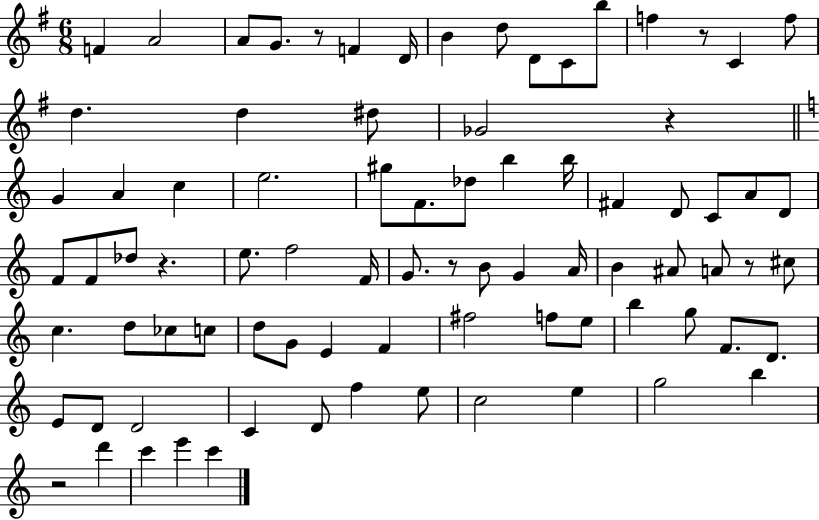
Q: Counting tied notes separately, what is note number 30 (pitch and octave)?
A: C4